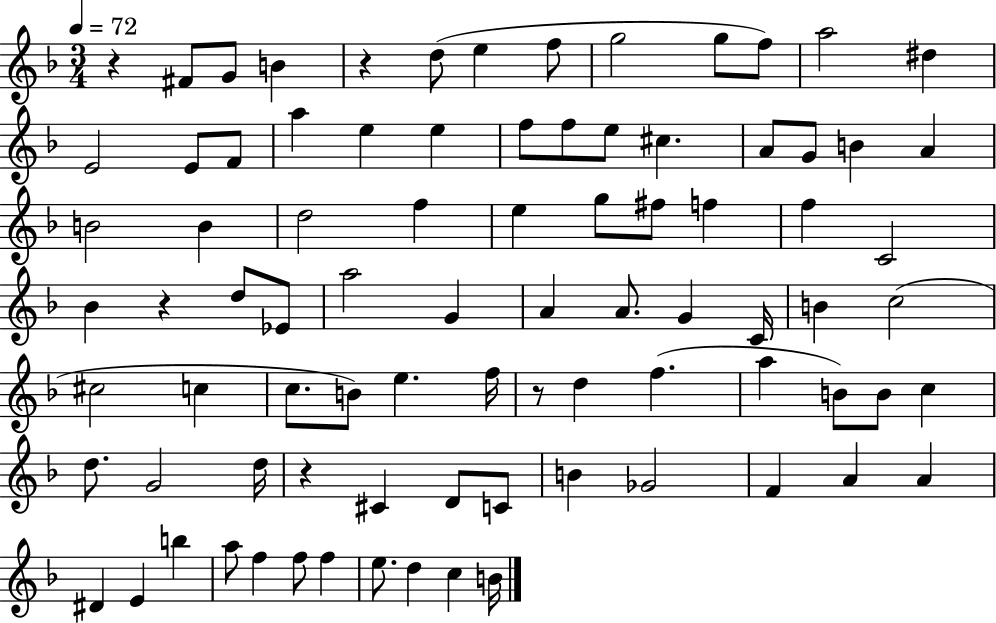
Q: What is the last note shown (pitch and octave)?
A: B4